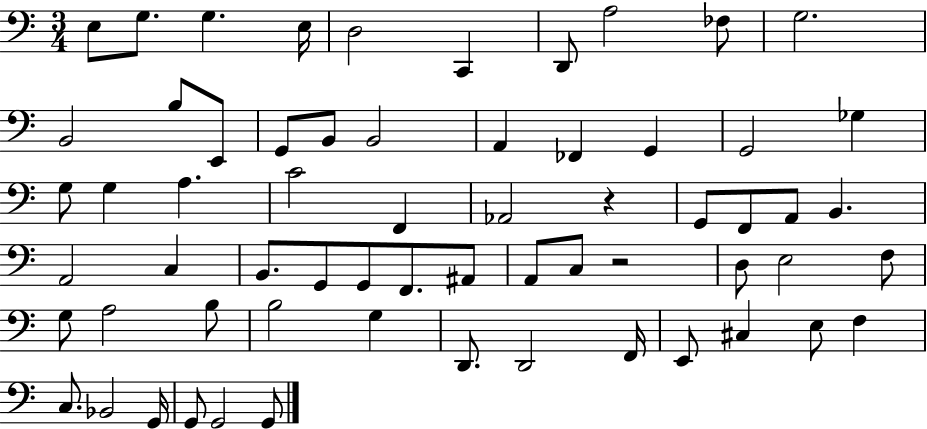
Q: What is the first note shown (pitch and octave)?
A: E3